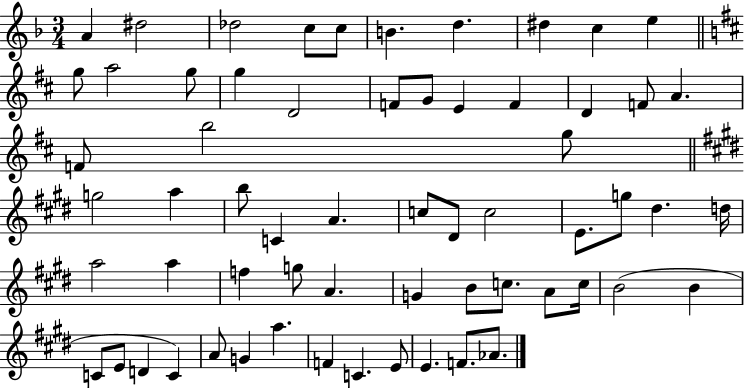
A4/q D#5/h Db5/h C5/e C5/e B4/q. D5/q. D#5/q C5/q E5/q G5/e A5/h G5/e G5/q D4/h F4/e G4/e E4/q F4/q D4/q F4/e A4/q. F4/e B5/h G5/e G5/h A5/q B5/e C4/q A4/q. C5/e D#4/e C5/h E4/e. G5/e D#5/q. D5/s A5/h A5/q F5/q G5/e A4/q. G4/q B4/e C5/e. A4/e C5/s B4/h B4/q C4/e E4/e D4/q C4/q A4/e G4/q A5/q. F4/q C4/q. E4/e E4/q. F4/e. Ab4/e.